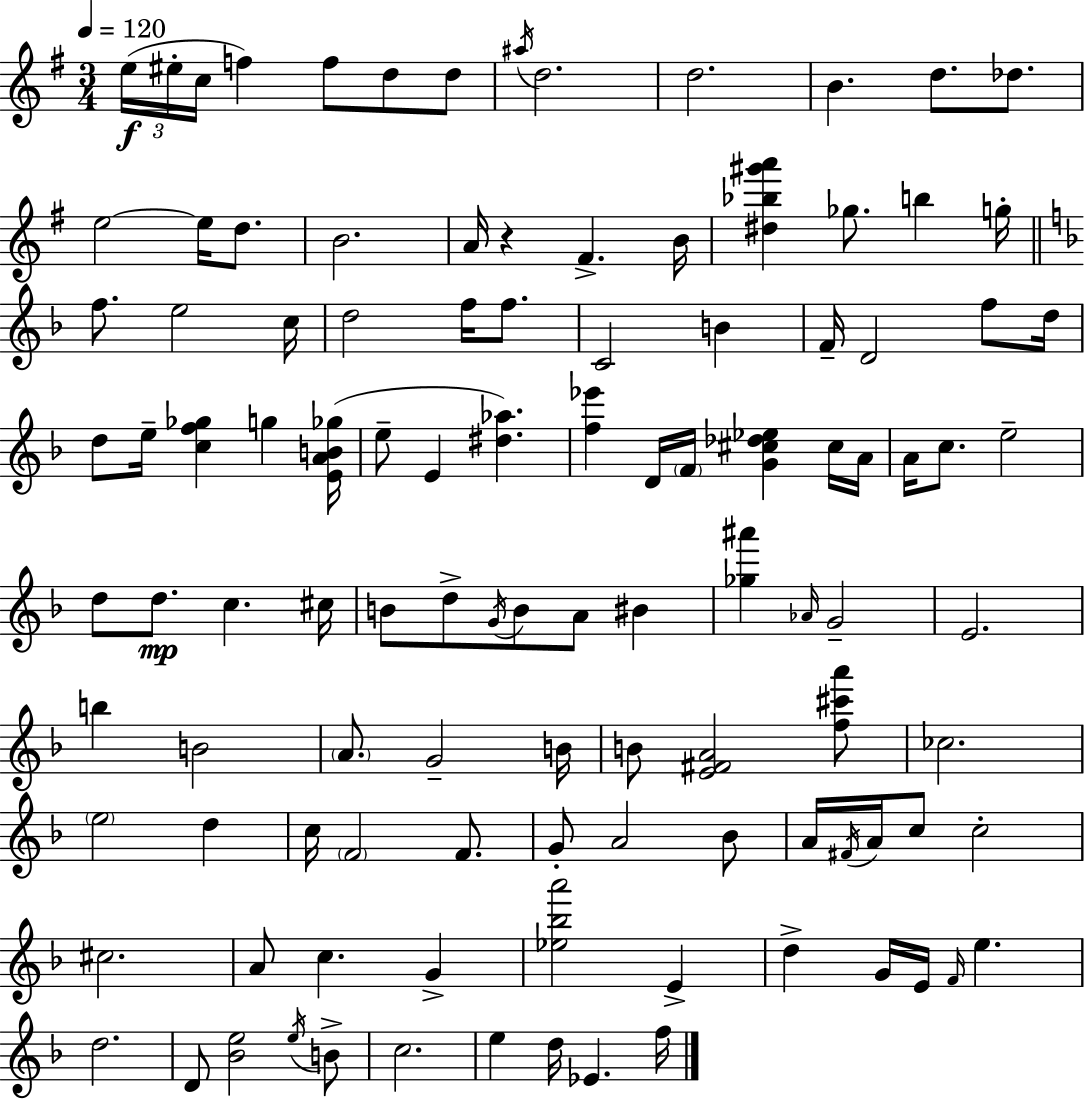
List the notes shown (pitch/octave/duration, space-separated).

3(E5/s E#5/s C5/s) F5/q F5/e D5/e D5/e {A#5/s} D5/h. D5/h. B4/q. D5/e. Db5/e. E5/h E5/s D5/e. B4/h. A4/s R/q F#4/q. B4/s [D#5,Bb5,G#6,A6]/q Gb5/e. B5/q G5/s F5/e. E5/h C5/s D5/h F5/s F5/e. C4/h B4/q F4/s D4/h F5/e D5/s D5/e E5/s [C5,F5,Gb5]/q G5/q [E4,A4,B4,Gb5]/s E5/e E4/q [D#5,Ab5]/q. [F5,Eb6]/q D4/s F4/s [G4,C#5,Db5,Eb5]/q C#5/s A4/s A4/s C5/e. E5/h D5/e D5/e. C5/q. C#5/s B4/e D5/e {G4/s} B4/e A4/e B#4/q [Gb5,A#6]/q {Ab4/s} G4/h E4/h. B5/q B4/h A4/e. G4/h B4/s B4/e [E4,F#4,A4]/h [F5,C#6,A6]/e Cb5/h. E5/h D5/q C5/s F4/h F4/e. G4/e A4/h Bb4/e A4/s {F#4/s} A4/s C5/e C5/h C#5/h. A4/e C5/q. G4/q [Eb5,Bb5,A6]/h E4/q D5/q G4/s E4/s {F4/s} E5/q. D5/h. D4/e [Bb4,E5]/h {E5/s} B4/e C5/h. E5/q D5/s Eb4/q. F5/s